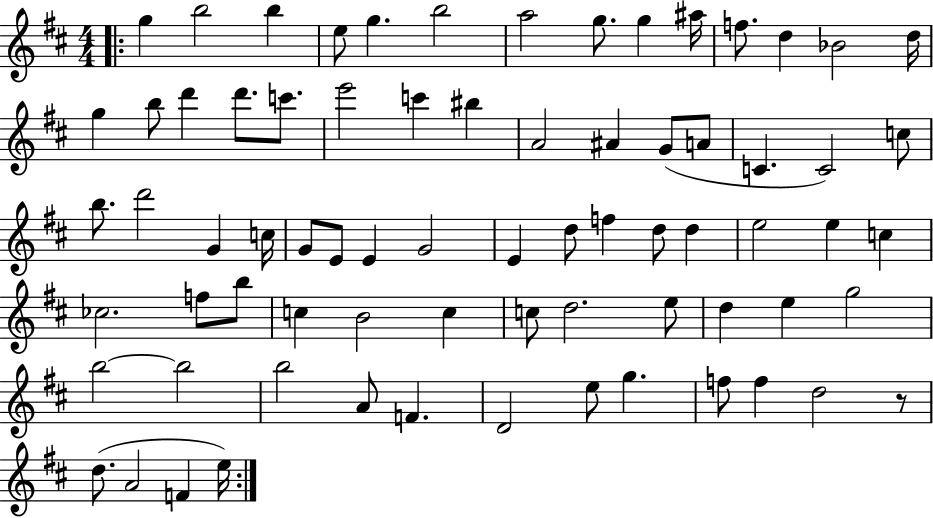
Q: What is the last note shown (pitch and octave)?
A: E5